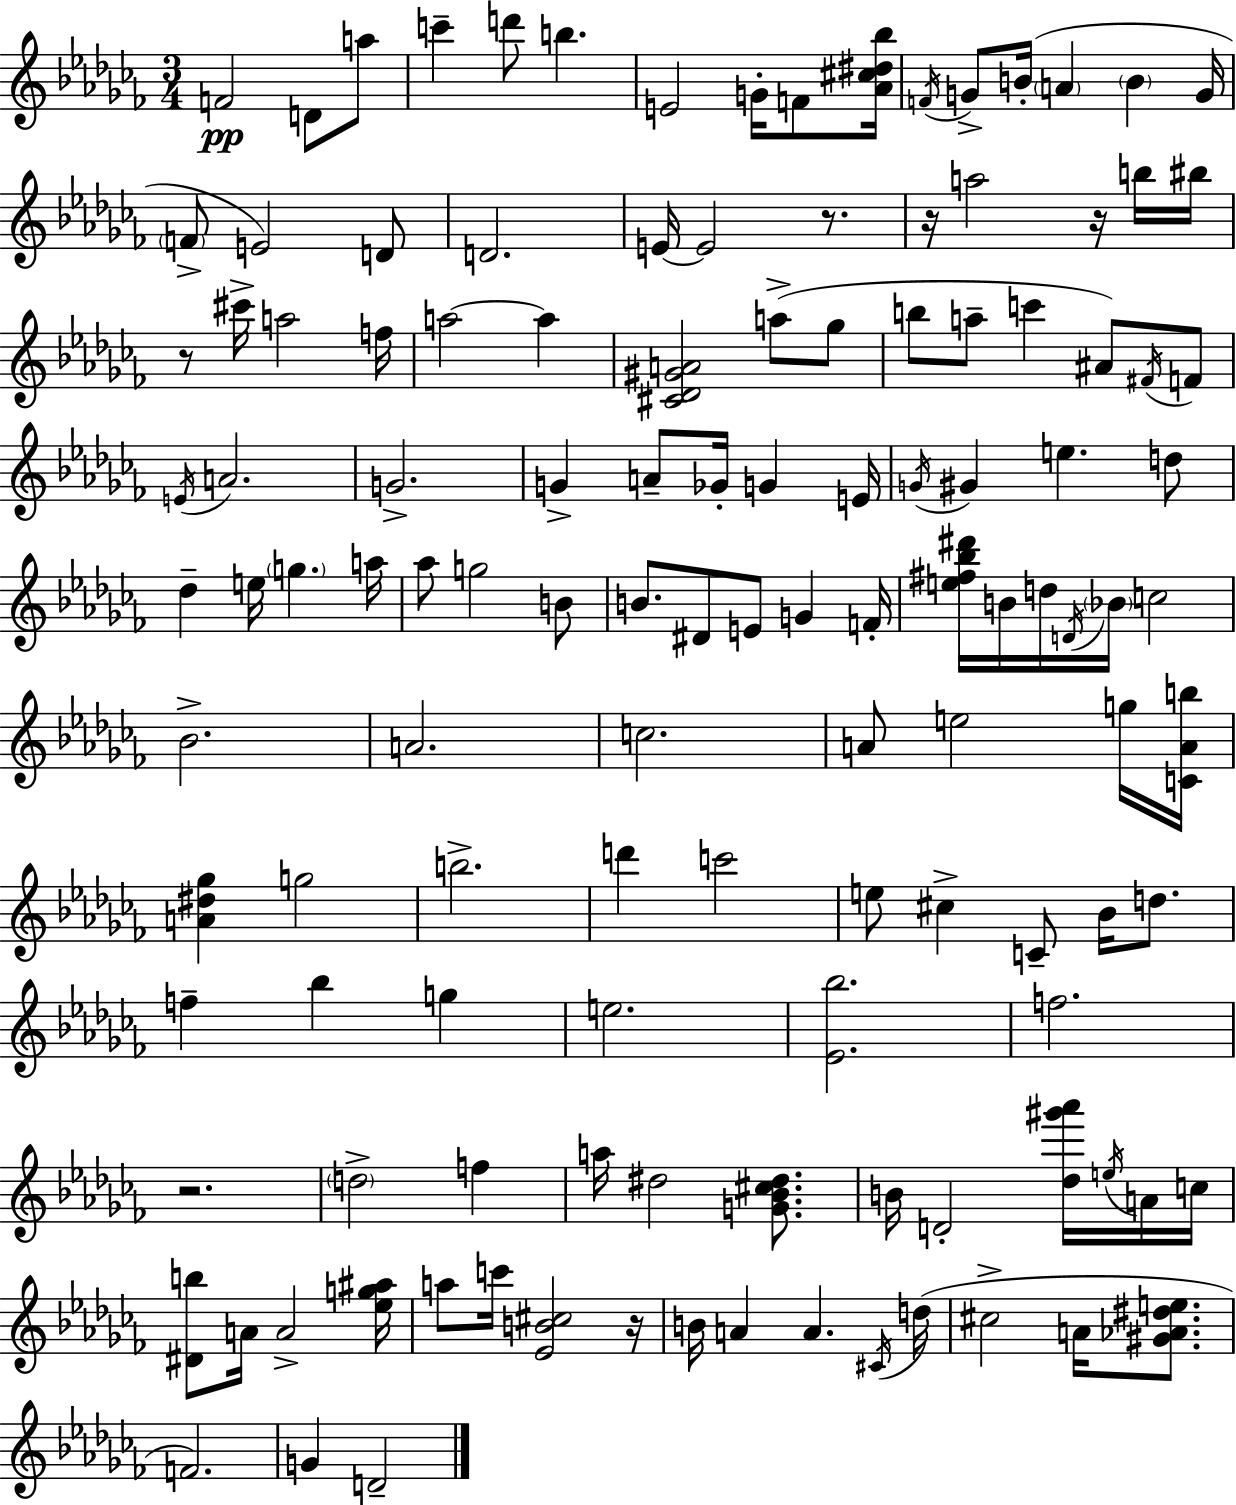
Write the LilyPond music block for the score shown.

{
  \clef treble
  \numericTimeSignature
  \time 3/4
  \key aes \minor
  f'2\pp d'8 a''8 | c'''4-- d'''8 b''4. | e'2 g'16-. f'8 <aes' cis'' dis'' bes''>16 | \acciaccatura { f'16 } g'8-> b'16-.( \parenthesize a'4 \parenthesize b'4 g'16 | \break \parenthesize f'8-> e'2) d'8 | d'2. | e'16~ e'2 r8. | r16 a''2 r16 b''16 bis''16 | \break r8 cis'''16-> a''2 f''16 | a''2~ a''4 | <cis' des' gis' a'>2 a''8->( ges''8 | b''8 a''8-- c'''4 ais'8) \acciaccatura { fis'16 } f'8 | \break \acciaccatura { e'16 } a'2. | g'2.-> | g'4-> a'8-- ges'16-. g'4 e'16 | \acciaccatura { g'16 } gis'4 e''4. d''8 | \break des''4-- e''16 \parenthesize g''4. a''16 | aes''8 g''2 b'8 | b'8. dis'8 e'8 g'4 f'16-. | <e'' fis'' bes'' dis'''>16 b'16 d''16 \acciaccatura { d'16 } \parenthesize bes'16 c''2 | \break bes'2.-> | a'2. | c''2. | a'8 e''2 g''16 <c' a' b''>16 | \break <a' dis'' ges''>4 g''2 | b''2.-> | d'''4 c'''2 | e''8 cis''4-> c'8-- bes'16 d''8. | \break f''4-- bes''4 g''4 | e''2. | <ees' bes''>2. | f''2. | \break r2. | \parenthesize d''2-> f''4 | a''16 dis''2 <g' bes' cis'' dis''>8. | b'16 d'2-. <des'' gis''' aes'''>16 \acciaccatura { e''16 } a'16 c''16 | \break <dis' b''>8 a'16 a'2-> <ees'' g'' ais''>16 | a''8 c'''16 <ees' b' cis''>2 r16 | b'16 a'4 a'4. \acciaccatura { cis'16 }( d''16 | cis''2-> a'16 <gis' aes' dis'' e''>8. | \break f'2.) | g'4 d'2-- | \bar "|."
}